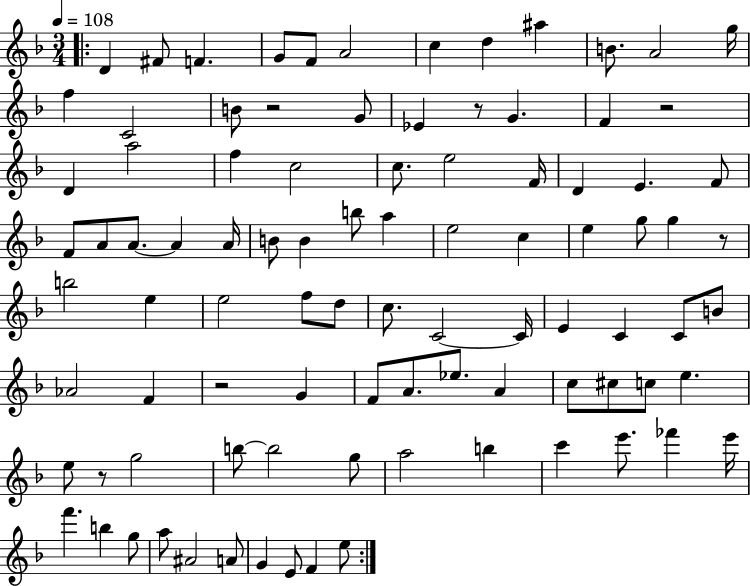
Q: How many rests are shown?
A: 6